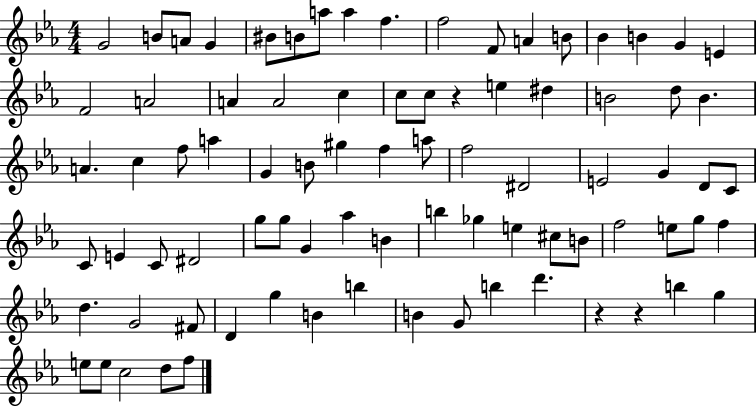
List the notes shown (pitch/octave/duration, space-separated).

G4/h B4/e A4/e G4/q B#4/e B4/e A5/e A5/q F5/q. F5/h F4/e A4/q B4/e Bb4/q B4/q G4/q E4/q F4/h A4/h A4/q A4/h C5/q C5/e C5/e R/q E5/q D#5/q B4/h D5/e B4/q. A4/q. C5/q F5/e A5/q G4/q B4/e G#5/q F5/q A5/e F5/h D#4/h E4/h G4/q D4/e C4/e C4/e E4/q C4/e D#4/h G5/e G5/e G4/q Ab5/q B4/q B5/q Gb5/q E5/q C#5/e B4/e F5/h E5/e G5/e F5/q D5/q. G4/h F#4/e D4/q G5/q B4/q B5/q B4/q G4/e B5/q D6/q. R/q R/q B5/q G5/q E5/e E5/e C5/h D5/e F5/e